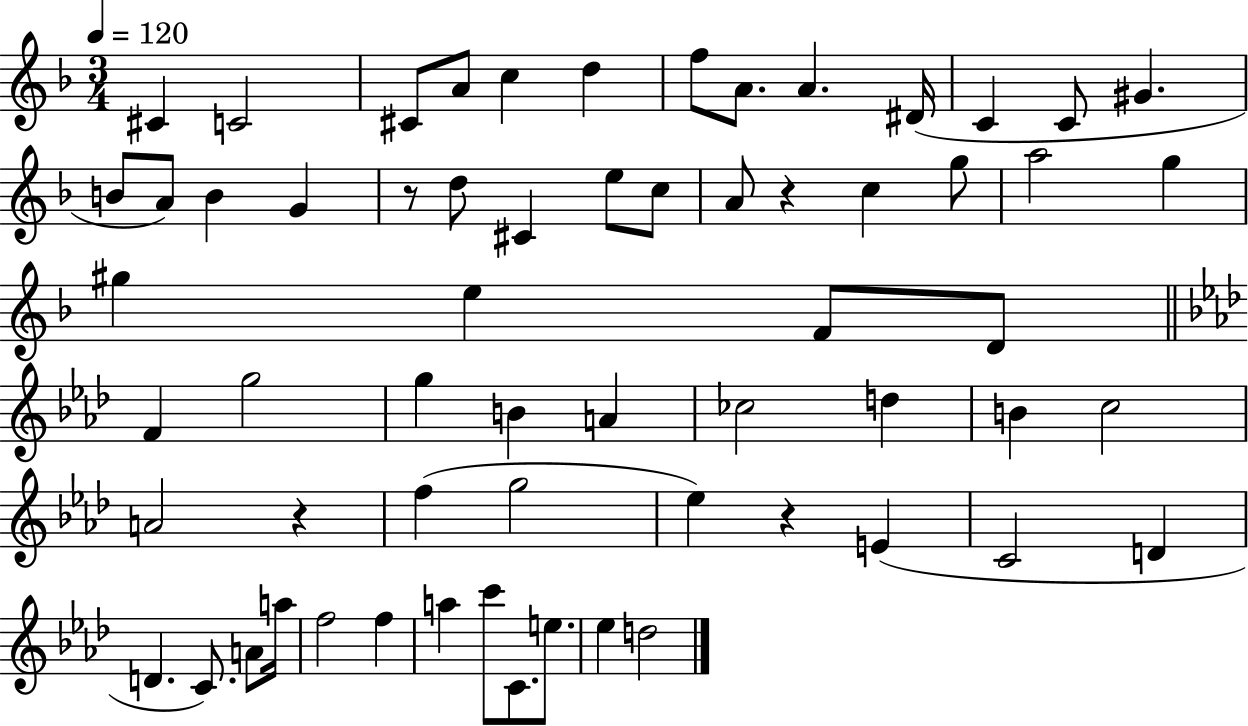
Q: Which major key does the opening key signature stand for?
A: F major